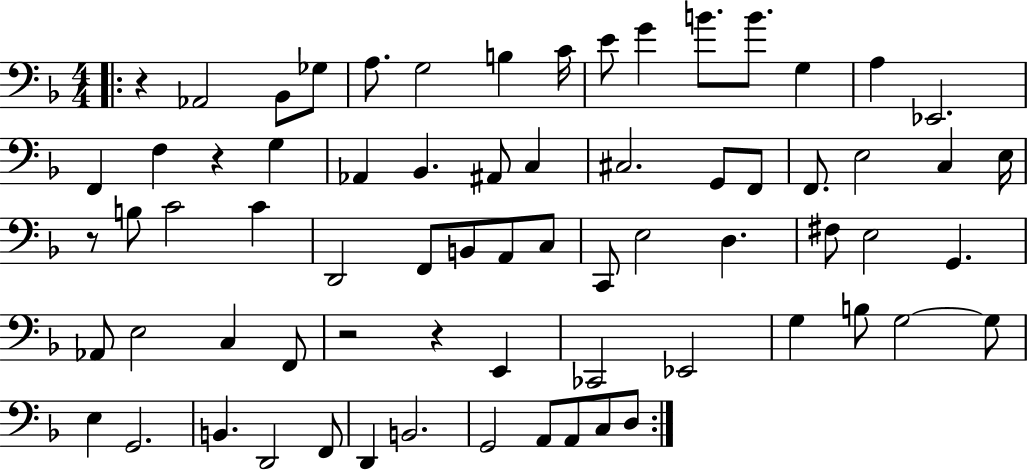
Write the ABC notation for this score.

X:1
T:
M:4/4
L:1/8
K:F clef=bass
|: z2 _A,,4 B,, _G, | A,3/2 G,4 =B,2 C/2 | E G2 =B3/2 =B3/2 G,2 | A,2 _E,,6 |
F,,2 F,2 z2 G,2 | _A,,2 B,,3 ^A,, C,2 | ^C,6 G,, F,, | F,,3/2 E,4 C,2 E,/2 |
z =B, C4 C2 | D,,4 F,, =B,, A,, C, | C,, E,4 D,3 | ^F, E,4 G,,3 |
_A,, E,4 C,2 F,, | z4 z2 E,,2 | _C,,4 _E,,4 | G,2 =B, G,4- G, |
E,2 G,,6 | =B,,3 D,,4 F,, | D,,2 =B,,6 | G,,4 A,, A,, C, D, :|